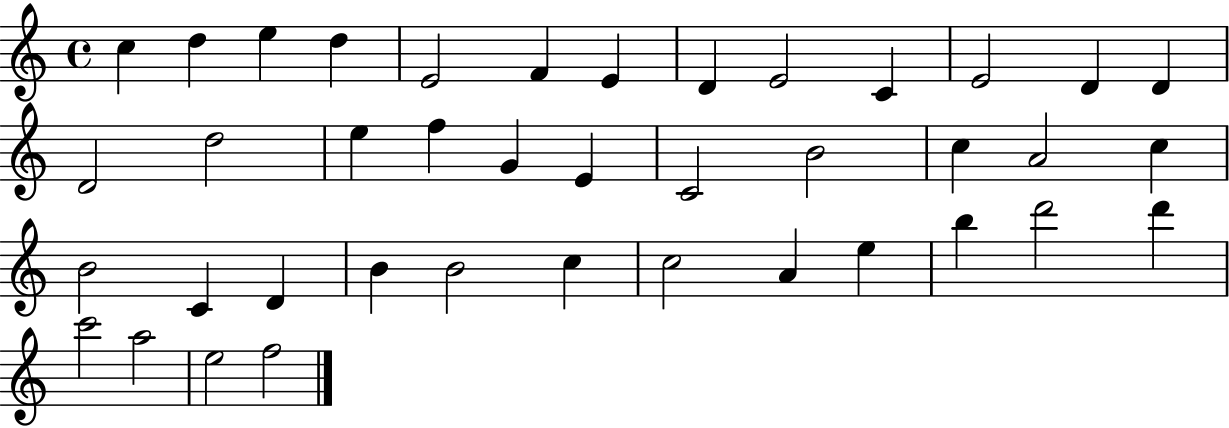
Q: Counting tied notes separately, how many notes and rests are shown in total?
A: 40